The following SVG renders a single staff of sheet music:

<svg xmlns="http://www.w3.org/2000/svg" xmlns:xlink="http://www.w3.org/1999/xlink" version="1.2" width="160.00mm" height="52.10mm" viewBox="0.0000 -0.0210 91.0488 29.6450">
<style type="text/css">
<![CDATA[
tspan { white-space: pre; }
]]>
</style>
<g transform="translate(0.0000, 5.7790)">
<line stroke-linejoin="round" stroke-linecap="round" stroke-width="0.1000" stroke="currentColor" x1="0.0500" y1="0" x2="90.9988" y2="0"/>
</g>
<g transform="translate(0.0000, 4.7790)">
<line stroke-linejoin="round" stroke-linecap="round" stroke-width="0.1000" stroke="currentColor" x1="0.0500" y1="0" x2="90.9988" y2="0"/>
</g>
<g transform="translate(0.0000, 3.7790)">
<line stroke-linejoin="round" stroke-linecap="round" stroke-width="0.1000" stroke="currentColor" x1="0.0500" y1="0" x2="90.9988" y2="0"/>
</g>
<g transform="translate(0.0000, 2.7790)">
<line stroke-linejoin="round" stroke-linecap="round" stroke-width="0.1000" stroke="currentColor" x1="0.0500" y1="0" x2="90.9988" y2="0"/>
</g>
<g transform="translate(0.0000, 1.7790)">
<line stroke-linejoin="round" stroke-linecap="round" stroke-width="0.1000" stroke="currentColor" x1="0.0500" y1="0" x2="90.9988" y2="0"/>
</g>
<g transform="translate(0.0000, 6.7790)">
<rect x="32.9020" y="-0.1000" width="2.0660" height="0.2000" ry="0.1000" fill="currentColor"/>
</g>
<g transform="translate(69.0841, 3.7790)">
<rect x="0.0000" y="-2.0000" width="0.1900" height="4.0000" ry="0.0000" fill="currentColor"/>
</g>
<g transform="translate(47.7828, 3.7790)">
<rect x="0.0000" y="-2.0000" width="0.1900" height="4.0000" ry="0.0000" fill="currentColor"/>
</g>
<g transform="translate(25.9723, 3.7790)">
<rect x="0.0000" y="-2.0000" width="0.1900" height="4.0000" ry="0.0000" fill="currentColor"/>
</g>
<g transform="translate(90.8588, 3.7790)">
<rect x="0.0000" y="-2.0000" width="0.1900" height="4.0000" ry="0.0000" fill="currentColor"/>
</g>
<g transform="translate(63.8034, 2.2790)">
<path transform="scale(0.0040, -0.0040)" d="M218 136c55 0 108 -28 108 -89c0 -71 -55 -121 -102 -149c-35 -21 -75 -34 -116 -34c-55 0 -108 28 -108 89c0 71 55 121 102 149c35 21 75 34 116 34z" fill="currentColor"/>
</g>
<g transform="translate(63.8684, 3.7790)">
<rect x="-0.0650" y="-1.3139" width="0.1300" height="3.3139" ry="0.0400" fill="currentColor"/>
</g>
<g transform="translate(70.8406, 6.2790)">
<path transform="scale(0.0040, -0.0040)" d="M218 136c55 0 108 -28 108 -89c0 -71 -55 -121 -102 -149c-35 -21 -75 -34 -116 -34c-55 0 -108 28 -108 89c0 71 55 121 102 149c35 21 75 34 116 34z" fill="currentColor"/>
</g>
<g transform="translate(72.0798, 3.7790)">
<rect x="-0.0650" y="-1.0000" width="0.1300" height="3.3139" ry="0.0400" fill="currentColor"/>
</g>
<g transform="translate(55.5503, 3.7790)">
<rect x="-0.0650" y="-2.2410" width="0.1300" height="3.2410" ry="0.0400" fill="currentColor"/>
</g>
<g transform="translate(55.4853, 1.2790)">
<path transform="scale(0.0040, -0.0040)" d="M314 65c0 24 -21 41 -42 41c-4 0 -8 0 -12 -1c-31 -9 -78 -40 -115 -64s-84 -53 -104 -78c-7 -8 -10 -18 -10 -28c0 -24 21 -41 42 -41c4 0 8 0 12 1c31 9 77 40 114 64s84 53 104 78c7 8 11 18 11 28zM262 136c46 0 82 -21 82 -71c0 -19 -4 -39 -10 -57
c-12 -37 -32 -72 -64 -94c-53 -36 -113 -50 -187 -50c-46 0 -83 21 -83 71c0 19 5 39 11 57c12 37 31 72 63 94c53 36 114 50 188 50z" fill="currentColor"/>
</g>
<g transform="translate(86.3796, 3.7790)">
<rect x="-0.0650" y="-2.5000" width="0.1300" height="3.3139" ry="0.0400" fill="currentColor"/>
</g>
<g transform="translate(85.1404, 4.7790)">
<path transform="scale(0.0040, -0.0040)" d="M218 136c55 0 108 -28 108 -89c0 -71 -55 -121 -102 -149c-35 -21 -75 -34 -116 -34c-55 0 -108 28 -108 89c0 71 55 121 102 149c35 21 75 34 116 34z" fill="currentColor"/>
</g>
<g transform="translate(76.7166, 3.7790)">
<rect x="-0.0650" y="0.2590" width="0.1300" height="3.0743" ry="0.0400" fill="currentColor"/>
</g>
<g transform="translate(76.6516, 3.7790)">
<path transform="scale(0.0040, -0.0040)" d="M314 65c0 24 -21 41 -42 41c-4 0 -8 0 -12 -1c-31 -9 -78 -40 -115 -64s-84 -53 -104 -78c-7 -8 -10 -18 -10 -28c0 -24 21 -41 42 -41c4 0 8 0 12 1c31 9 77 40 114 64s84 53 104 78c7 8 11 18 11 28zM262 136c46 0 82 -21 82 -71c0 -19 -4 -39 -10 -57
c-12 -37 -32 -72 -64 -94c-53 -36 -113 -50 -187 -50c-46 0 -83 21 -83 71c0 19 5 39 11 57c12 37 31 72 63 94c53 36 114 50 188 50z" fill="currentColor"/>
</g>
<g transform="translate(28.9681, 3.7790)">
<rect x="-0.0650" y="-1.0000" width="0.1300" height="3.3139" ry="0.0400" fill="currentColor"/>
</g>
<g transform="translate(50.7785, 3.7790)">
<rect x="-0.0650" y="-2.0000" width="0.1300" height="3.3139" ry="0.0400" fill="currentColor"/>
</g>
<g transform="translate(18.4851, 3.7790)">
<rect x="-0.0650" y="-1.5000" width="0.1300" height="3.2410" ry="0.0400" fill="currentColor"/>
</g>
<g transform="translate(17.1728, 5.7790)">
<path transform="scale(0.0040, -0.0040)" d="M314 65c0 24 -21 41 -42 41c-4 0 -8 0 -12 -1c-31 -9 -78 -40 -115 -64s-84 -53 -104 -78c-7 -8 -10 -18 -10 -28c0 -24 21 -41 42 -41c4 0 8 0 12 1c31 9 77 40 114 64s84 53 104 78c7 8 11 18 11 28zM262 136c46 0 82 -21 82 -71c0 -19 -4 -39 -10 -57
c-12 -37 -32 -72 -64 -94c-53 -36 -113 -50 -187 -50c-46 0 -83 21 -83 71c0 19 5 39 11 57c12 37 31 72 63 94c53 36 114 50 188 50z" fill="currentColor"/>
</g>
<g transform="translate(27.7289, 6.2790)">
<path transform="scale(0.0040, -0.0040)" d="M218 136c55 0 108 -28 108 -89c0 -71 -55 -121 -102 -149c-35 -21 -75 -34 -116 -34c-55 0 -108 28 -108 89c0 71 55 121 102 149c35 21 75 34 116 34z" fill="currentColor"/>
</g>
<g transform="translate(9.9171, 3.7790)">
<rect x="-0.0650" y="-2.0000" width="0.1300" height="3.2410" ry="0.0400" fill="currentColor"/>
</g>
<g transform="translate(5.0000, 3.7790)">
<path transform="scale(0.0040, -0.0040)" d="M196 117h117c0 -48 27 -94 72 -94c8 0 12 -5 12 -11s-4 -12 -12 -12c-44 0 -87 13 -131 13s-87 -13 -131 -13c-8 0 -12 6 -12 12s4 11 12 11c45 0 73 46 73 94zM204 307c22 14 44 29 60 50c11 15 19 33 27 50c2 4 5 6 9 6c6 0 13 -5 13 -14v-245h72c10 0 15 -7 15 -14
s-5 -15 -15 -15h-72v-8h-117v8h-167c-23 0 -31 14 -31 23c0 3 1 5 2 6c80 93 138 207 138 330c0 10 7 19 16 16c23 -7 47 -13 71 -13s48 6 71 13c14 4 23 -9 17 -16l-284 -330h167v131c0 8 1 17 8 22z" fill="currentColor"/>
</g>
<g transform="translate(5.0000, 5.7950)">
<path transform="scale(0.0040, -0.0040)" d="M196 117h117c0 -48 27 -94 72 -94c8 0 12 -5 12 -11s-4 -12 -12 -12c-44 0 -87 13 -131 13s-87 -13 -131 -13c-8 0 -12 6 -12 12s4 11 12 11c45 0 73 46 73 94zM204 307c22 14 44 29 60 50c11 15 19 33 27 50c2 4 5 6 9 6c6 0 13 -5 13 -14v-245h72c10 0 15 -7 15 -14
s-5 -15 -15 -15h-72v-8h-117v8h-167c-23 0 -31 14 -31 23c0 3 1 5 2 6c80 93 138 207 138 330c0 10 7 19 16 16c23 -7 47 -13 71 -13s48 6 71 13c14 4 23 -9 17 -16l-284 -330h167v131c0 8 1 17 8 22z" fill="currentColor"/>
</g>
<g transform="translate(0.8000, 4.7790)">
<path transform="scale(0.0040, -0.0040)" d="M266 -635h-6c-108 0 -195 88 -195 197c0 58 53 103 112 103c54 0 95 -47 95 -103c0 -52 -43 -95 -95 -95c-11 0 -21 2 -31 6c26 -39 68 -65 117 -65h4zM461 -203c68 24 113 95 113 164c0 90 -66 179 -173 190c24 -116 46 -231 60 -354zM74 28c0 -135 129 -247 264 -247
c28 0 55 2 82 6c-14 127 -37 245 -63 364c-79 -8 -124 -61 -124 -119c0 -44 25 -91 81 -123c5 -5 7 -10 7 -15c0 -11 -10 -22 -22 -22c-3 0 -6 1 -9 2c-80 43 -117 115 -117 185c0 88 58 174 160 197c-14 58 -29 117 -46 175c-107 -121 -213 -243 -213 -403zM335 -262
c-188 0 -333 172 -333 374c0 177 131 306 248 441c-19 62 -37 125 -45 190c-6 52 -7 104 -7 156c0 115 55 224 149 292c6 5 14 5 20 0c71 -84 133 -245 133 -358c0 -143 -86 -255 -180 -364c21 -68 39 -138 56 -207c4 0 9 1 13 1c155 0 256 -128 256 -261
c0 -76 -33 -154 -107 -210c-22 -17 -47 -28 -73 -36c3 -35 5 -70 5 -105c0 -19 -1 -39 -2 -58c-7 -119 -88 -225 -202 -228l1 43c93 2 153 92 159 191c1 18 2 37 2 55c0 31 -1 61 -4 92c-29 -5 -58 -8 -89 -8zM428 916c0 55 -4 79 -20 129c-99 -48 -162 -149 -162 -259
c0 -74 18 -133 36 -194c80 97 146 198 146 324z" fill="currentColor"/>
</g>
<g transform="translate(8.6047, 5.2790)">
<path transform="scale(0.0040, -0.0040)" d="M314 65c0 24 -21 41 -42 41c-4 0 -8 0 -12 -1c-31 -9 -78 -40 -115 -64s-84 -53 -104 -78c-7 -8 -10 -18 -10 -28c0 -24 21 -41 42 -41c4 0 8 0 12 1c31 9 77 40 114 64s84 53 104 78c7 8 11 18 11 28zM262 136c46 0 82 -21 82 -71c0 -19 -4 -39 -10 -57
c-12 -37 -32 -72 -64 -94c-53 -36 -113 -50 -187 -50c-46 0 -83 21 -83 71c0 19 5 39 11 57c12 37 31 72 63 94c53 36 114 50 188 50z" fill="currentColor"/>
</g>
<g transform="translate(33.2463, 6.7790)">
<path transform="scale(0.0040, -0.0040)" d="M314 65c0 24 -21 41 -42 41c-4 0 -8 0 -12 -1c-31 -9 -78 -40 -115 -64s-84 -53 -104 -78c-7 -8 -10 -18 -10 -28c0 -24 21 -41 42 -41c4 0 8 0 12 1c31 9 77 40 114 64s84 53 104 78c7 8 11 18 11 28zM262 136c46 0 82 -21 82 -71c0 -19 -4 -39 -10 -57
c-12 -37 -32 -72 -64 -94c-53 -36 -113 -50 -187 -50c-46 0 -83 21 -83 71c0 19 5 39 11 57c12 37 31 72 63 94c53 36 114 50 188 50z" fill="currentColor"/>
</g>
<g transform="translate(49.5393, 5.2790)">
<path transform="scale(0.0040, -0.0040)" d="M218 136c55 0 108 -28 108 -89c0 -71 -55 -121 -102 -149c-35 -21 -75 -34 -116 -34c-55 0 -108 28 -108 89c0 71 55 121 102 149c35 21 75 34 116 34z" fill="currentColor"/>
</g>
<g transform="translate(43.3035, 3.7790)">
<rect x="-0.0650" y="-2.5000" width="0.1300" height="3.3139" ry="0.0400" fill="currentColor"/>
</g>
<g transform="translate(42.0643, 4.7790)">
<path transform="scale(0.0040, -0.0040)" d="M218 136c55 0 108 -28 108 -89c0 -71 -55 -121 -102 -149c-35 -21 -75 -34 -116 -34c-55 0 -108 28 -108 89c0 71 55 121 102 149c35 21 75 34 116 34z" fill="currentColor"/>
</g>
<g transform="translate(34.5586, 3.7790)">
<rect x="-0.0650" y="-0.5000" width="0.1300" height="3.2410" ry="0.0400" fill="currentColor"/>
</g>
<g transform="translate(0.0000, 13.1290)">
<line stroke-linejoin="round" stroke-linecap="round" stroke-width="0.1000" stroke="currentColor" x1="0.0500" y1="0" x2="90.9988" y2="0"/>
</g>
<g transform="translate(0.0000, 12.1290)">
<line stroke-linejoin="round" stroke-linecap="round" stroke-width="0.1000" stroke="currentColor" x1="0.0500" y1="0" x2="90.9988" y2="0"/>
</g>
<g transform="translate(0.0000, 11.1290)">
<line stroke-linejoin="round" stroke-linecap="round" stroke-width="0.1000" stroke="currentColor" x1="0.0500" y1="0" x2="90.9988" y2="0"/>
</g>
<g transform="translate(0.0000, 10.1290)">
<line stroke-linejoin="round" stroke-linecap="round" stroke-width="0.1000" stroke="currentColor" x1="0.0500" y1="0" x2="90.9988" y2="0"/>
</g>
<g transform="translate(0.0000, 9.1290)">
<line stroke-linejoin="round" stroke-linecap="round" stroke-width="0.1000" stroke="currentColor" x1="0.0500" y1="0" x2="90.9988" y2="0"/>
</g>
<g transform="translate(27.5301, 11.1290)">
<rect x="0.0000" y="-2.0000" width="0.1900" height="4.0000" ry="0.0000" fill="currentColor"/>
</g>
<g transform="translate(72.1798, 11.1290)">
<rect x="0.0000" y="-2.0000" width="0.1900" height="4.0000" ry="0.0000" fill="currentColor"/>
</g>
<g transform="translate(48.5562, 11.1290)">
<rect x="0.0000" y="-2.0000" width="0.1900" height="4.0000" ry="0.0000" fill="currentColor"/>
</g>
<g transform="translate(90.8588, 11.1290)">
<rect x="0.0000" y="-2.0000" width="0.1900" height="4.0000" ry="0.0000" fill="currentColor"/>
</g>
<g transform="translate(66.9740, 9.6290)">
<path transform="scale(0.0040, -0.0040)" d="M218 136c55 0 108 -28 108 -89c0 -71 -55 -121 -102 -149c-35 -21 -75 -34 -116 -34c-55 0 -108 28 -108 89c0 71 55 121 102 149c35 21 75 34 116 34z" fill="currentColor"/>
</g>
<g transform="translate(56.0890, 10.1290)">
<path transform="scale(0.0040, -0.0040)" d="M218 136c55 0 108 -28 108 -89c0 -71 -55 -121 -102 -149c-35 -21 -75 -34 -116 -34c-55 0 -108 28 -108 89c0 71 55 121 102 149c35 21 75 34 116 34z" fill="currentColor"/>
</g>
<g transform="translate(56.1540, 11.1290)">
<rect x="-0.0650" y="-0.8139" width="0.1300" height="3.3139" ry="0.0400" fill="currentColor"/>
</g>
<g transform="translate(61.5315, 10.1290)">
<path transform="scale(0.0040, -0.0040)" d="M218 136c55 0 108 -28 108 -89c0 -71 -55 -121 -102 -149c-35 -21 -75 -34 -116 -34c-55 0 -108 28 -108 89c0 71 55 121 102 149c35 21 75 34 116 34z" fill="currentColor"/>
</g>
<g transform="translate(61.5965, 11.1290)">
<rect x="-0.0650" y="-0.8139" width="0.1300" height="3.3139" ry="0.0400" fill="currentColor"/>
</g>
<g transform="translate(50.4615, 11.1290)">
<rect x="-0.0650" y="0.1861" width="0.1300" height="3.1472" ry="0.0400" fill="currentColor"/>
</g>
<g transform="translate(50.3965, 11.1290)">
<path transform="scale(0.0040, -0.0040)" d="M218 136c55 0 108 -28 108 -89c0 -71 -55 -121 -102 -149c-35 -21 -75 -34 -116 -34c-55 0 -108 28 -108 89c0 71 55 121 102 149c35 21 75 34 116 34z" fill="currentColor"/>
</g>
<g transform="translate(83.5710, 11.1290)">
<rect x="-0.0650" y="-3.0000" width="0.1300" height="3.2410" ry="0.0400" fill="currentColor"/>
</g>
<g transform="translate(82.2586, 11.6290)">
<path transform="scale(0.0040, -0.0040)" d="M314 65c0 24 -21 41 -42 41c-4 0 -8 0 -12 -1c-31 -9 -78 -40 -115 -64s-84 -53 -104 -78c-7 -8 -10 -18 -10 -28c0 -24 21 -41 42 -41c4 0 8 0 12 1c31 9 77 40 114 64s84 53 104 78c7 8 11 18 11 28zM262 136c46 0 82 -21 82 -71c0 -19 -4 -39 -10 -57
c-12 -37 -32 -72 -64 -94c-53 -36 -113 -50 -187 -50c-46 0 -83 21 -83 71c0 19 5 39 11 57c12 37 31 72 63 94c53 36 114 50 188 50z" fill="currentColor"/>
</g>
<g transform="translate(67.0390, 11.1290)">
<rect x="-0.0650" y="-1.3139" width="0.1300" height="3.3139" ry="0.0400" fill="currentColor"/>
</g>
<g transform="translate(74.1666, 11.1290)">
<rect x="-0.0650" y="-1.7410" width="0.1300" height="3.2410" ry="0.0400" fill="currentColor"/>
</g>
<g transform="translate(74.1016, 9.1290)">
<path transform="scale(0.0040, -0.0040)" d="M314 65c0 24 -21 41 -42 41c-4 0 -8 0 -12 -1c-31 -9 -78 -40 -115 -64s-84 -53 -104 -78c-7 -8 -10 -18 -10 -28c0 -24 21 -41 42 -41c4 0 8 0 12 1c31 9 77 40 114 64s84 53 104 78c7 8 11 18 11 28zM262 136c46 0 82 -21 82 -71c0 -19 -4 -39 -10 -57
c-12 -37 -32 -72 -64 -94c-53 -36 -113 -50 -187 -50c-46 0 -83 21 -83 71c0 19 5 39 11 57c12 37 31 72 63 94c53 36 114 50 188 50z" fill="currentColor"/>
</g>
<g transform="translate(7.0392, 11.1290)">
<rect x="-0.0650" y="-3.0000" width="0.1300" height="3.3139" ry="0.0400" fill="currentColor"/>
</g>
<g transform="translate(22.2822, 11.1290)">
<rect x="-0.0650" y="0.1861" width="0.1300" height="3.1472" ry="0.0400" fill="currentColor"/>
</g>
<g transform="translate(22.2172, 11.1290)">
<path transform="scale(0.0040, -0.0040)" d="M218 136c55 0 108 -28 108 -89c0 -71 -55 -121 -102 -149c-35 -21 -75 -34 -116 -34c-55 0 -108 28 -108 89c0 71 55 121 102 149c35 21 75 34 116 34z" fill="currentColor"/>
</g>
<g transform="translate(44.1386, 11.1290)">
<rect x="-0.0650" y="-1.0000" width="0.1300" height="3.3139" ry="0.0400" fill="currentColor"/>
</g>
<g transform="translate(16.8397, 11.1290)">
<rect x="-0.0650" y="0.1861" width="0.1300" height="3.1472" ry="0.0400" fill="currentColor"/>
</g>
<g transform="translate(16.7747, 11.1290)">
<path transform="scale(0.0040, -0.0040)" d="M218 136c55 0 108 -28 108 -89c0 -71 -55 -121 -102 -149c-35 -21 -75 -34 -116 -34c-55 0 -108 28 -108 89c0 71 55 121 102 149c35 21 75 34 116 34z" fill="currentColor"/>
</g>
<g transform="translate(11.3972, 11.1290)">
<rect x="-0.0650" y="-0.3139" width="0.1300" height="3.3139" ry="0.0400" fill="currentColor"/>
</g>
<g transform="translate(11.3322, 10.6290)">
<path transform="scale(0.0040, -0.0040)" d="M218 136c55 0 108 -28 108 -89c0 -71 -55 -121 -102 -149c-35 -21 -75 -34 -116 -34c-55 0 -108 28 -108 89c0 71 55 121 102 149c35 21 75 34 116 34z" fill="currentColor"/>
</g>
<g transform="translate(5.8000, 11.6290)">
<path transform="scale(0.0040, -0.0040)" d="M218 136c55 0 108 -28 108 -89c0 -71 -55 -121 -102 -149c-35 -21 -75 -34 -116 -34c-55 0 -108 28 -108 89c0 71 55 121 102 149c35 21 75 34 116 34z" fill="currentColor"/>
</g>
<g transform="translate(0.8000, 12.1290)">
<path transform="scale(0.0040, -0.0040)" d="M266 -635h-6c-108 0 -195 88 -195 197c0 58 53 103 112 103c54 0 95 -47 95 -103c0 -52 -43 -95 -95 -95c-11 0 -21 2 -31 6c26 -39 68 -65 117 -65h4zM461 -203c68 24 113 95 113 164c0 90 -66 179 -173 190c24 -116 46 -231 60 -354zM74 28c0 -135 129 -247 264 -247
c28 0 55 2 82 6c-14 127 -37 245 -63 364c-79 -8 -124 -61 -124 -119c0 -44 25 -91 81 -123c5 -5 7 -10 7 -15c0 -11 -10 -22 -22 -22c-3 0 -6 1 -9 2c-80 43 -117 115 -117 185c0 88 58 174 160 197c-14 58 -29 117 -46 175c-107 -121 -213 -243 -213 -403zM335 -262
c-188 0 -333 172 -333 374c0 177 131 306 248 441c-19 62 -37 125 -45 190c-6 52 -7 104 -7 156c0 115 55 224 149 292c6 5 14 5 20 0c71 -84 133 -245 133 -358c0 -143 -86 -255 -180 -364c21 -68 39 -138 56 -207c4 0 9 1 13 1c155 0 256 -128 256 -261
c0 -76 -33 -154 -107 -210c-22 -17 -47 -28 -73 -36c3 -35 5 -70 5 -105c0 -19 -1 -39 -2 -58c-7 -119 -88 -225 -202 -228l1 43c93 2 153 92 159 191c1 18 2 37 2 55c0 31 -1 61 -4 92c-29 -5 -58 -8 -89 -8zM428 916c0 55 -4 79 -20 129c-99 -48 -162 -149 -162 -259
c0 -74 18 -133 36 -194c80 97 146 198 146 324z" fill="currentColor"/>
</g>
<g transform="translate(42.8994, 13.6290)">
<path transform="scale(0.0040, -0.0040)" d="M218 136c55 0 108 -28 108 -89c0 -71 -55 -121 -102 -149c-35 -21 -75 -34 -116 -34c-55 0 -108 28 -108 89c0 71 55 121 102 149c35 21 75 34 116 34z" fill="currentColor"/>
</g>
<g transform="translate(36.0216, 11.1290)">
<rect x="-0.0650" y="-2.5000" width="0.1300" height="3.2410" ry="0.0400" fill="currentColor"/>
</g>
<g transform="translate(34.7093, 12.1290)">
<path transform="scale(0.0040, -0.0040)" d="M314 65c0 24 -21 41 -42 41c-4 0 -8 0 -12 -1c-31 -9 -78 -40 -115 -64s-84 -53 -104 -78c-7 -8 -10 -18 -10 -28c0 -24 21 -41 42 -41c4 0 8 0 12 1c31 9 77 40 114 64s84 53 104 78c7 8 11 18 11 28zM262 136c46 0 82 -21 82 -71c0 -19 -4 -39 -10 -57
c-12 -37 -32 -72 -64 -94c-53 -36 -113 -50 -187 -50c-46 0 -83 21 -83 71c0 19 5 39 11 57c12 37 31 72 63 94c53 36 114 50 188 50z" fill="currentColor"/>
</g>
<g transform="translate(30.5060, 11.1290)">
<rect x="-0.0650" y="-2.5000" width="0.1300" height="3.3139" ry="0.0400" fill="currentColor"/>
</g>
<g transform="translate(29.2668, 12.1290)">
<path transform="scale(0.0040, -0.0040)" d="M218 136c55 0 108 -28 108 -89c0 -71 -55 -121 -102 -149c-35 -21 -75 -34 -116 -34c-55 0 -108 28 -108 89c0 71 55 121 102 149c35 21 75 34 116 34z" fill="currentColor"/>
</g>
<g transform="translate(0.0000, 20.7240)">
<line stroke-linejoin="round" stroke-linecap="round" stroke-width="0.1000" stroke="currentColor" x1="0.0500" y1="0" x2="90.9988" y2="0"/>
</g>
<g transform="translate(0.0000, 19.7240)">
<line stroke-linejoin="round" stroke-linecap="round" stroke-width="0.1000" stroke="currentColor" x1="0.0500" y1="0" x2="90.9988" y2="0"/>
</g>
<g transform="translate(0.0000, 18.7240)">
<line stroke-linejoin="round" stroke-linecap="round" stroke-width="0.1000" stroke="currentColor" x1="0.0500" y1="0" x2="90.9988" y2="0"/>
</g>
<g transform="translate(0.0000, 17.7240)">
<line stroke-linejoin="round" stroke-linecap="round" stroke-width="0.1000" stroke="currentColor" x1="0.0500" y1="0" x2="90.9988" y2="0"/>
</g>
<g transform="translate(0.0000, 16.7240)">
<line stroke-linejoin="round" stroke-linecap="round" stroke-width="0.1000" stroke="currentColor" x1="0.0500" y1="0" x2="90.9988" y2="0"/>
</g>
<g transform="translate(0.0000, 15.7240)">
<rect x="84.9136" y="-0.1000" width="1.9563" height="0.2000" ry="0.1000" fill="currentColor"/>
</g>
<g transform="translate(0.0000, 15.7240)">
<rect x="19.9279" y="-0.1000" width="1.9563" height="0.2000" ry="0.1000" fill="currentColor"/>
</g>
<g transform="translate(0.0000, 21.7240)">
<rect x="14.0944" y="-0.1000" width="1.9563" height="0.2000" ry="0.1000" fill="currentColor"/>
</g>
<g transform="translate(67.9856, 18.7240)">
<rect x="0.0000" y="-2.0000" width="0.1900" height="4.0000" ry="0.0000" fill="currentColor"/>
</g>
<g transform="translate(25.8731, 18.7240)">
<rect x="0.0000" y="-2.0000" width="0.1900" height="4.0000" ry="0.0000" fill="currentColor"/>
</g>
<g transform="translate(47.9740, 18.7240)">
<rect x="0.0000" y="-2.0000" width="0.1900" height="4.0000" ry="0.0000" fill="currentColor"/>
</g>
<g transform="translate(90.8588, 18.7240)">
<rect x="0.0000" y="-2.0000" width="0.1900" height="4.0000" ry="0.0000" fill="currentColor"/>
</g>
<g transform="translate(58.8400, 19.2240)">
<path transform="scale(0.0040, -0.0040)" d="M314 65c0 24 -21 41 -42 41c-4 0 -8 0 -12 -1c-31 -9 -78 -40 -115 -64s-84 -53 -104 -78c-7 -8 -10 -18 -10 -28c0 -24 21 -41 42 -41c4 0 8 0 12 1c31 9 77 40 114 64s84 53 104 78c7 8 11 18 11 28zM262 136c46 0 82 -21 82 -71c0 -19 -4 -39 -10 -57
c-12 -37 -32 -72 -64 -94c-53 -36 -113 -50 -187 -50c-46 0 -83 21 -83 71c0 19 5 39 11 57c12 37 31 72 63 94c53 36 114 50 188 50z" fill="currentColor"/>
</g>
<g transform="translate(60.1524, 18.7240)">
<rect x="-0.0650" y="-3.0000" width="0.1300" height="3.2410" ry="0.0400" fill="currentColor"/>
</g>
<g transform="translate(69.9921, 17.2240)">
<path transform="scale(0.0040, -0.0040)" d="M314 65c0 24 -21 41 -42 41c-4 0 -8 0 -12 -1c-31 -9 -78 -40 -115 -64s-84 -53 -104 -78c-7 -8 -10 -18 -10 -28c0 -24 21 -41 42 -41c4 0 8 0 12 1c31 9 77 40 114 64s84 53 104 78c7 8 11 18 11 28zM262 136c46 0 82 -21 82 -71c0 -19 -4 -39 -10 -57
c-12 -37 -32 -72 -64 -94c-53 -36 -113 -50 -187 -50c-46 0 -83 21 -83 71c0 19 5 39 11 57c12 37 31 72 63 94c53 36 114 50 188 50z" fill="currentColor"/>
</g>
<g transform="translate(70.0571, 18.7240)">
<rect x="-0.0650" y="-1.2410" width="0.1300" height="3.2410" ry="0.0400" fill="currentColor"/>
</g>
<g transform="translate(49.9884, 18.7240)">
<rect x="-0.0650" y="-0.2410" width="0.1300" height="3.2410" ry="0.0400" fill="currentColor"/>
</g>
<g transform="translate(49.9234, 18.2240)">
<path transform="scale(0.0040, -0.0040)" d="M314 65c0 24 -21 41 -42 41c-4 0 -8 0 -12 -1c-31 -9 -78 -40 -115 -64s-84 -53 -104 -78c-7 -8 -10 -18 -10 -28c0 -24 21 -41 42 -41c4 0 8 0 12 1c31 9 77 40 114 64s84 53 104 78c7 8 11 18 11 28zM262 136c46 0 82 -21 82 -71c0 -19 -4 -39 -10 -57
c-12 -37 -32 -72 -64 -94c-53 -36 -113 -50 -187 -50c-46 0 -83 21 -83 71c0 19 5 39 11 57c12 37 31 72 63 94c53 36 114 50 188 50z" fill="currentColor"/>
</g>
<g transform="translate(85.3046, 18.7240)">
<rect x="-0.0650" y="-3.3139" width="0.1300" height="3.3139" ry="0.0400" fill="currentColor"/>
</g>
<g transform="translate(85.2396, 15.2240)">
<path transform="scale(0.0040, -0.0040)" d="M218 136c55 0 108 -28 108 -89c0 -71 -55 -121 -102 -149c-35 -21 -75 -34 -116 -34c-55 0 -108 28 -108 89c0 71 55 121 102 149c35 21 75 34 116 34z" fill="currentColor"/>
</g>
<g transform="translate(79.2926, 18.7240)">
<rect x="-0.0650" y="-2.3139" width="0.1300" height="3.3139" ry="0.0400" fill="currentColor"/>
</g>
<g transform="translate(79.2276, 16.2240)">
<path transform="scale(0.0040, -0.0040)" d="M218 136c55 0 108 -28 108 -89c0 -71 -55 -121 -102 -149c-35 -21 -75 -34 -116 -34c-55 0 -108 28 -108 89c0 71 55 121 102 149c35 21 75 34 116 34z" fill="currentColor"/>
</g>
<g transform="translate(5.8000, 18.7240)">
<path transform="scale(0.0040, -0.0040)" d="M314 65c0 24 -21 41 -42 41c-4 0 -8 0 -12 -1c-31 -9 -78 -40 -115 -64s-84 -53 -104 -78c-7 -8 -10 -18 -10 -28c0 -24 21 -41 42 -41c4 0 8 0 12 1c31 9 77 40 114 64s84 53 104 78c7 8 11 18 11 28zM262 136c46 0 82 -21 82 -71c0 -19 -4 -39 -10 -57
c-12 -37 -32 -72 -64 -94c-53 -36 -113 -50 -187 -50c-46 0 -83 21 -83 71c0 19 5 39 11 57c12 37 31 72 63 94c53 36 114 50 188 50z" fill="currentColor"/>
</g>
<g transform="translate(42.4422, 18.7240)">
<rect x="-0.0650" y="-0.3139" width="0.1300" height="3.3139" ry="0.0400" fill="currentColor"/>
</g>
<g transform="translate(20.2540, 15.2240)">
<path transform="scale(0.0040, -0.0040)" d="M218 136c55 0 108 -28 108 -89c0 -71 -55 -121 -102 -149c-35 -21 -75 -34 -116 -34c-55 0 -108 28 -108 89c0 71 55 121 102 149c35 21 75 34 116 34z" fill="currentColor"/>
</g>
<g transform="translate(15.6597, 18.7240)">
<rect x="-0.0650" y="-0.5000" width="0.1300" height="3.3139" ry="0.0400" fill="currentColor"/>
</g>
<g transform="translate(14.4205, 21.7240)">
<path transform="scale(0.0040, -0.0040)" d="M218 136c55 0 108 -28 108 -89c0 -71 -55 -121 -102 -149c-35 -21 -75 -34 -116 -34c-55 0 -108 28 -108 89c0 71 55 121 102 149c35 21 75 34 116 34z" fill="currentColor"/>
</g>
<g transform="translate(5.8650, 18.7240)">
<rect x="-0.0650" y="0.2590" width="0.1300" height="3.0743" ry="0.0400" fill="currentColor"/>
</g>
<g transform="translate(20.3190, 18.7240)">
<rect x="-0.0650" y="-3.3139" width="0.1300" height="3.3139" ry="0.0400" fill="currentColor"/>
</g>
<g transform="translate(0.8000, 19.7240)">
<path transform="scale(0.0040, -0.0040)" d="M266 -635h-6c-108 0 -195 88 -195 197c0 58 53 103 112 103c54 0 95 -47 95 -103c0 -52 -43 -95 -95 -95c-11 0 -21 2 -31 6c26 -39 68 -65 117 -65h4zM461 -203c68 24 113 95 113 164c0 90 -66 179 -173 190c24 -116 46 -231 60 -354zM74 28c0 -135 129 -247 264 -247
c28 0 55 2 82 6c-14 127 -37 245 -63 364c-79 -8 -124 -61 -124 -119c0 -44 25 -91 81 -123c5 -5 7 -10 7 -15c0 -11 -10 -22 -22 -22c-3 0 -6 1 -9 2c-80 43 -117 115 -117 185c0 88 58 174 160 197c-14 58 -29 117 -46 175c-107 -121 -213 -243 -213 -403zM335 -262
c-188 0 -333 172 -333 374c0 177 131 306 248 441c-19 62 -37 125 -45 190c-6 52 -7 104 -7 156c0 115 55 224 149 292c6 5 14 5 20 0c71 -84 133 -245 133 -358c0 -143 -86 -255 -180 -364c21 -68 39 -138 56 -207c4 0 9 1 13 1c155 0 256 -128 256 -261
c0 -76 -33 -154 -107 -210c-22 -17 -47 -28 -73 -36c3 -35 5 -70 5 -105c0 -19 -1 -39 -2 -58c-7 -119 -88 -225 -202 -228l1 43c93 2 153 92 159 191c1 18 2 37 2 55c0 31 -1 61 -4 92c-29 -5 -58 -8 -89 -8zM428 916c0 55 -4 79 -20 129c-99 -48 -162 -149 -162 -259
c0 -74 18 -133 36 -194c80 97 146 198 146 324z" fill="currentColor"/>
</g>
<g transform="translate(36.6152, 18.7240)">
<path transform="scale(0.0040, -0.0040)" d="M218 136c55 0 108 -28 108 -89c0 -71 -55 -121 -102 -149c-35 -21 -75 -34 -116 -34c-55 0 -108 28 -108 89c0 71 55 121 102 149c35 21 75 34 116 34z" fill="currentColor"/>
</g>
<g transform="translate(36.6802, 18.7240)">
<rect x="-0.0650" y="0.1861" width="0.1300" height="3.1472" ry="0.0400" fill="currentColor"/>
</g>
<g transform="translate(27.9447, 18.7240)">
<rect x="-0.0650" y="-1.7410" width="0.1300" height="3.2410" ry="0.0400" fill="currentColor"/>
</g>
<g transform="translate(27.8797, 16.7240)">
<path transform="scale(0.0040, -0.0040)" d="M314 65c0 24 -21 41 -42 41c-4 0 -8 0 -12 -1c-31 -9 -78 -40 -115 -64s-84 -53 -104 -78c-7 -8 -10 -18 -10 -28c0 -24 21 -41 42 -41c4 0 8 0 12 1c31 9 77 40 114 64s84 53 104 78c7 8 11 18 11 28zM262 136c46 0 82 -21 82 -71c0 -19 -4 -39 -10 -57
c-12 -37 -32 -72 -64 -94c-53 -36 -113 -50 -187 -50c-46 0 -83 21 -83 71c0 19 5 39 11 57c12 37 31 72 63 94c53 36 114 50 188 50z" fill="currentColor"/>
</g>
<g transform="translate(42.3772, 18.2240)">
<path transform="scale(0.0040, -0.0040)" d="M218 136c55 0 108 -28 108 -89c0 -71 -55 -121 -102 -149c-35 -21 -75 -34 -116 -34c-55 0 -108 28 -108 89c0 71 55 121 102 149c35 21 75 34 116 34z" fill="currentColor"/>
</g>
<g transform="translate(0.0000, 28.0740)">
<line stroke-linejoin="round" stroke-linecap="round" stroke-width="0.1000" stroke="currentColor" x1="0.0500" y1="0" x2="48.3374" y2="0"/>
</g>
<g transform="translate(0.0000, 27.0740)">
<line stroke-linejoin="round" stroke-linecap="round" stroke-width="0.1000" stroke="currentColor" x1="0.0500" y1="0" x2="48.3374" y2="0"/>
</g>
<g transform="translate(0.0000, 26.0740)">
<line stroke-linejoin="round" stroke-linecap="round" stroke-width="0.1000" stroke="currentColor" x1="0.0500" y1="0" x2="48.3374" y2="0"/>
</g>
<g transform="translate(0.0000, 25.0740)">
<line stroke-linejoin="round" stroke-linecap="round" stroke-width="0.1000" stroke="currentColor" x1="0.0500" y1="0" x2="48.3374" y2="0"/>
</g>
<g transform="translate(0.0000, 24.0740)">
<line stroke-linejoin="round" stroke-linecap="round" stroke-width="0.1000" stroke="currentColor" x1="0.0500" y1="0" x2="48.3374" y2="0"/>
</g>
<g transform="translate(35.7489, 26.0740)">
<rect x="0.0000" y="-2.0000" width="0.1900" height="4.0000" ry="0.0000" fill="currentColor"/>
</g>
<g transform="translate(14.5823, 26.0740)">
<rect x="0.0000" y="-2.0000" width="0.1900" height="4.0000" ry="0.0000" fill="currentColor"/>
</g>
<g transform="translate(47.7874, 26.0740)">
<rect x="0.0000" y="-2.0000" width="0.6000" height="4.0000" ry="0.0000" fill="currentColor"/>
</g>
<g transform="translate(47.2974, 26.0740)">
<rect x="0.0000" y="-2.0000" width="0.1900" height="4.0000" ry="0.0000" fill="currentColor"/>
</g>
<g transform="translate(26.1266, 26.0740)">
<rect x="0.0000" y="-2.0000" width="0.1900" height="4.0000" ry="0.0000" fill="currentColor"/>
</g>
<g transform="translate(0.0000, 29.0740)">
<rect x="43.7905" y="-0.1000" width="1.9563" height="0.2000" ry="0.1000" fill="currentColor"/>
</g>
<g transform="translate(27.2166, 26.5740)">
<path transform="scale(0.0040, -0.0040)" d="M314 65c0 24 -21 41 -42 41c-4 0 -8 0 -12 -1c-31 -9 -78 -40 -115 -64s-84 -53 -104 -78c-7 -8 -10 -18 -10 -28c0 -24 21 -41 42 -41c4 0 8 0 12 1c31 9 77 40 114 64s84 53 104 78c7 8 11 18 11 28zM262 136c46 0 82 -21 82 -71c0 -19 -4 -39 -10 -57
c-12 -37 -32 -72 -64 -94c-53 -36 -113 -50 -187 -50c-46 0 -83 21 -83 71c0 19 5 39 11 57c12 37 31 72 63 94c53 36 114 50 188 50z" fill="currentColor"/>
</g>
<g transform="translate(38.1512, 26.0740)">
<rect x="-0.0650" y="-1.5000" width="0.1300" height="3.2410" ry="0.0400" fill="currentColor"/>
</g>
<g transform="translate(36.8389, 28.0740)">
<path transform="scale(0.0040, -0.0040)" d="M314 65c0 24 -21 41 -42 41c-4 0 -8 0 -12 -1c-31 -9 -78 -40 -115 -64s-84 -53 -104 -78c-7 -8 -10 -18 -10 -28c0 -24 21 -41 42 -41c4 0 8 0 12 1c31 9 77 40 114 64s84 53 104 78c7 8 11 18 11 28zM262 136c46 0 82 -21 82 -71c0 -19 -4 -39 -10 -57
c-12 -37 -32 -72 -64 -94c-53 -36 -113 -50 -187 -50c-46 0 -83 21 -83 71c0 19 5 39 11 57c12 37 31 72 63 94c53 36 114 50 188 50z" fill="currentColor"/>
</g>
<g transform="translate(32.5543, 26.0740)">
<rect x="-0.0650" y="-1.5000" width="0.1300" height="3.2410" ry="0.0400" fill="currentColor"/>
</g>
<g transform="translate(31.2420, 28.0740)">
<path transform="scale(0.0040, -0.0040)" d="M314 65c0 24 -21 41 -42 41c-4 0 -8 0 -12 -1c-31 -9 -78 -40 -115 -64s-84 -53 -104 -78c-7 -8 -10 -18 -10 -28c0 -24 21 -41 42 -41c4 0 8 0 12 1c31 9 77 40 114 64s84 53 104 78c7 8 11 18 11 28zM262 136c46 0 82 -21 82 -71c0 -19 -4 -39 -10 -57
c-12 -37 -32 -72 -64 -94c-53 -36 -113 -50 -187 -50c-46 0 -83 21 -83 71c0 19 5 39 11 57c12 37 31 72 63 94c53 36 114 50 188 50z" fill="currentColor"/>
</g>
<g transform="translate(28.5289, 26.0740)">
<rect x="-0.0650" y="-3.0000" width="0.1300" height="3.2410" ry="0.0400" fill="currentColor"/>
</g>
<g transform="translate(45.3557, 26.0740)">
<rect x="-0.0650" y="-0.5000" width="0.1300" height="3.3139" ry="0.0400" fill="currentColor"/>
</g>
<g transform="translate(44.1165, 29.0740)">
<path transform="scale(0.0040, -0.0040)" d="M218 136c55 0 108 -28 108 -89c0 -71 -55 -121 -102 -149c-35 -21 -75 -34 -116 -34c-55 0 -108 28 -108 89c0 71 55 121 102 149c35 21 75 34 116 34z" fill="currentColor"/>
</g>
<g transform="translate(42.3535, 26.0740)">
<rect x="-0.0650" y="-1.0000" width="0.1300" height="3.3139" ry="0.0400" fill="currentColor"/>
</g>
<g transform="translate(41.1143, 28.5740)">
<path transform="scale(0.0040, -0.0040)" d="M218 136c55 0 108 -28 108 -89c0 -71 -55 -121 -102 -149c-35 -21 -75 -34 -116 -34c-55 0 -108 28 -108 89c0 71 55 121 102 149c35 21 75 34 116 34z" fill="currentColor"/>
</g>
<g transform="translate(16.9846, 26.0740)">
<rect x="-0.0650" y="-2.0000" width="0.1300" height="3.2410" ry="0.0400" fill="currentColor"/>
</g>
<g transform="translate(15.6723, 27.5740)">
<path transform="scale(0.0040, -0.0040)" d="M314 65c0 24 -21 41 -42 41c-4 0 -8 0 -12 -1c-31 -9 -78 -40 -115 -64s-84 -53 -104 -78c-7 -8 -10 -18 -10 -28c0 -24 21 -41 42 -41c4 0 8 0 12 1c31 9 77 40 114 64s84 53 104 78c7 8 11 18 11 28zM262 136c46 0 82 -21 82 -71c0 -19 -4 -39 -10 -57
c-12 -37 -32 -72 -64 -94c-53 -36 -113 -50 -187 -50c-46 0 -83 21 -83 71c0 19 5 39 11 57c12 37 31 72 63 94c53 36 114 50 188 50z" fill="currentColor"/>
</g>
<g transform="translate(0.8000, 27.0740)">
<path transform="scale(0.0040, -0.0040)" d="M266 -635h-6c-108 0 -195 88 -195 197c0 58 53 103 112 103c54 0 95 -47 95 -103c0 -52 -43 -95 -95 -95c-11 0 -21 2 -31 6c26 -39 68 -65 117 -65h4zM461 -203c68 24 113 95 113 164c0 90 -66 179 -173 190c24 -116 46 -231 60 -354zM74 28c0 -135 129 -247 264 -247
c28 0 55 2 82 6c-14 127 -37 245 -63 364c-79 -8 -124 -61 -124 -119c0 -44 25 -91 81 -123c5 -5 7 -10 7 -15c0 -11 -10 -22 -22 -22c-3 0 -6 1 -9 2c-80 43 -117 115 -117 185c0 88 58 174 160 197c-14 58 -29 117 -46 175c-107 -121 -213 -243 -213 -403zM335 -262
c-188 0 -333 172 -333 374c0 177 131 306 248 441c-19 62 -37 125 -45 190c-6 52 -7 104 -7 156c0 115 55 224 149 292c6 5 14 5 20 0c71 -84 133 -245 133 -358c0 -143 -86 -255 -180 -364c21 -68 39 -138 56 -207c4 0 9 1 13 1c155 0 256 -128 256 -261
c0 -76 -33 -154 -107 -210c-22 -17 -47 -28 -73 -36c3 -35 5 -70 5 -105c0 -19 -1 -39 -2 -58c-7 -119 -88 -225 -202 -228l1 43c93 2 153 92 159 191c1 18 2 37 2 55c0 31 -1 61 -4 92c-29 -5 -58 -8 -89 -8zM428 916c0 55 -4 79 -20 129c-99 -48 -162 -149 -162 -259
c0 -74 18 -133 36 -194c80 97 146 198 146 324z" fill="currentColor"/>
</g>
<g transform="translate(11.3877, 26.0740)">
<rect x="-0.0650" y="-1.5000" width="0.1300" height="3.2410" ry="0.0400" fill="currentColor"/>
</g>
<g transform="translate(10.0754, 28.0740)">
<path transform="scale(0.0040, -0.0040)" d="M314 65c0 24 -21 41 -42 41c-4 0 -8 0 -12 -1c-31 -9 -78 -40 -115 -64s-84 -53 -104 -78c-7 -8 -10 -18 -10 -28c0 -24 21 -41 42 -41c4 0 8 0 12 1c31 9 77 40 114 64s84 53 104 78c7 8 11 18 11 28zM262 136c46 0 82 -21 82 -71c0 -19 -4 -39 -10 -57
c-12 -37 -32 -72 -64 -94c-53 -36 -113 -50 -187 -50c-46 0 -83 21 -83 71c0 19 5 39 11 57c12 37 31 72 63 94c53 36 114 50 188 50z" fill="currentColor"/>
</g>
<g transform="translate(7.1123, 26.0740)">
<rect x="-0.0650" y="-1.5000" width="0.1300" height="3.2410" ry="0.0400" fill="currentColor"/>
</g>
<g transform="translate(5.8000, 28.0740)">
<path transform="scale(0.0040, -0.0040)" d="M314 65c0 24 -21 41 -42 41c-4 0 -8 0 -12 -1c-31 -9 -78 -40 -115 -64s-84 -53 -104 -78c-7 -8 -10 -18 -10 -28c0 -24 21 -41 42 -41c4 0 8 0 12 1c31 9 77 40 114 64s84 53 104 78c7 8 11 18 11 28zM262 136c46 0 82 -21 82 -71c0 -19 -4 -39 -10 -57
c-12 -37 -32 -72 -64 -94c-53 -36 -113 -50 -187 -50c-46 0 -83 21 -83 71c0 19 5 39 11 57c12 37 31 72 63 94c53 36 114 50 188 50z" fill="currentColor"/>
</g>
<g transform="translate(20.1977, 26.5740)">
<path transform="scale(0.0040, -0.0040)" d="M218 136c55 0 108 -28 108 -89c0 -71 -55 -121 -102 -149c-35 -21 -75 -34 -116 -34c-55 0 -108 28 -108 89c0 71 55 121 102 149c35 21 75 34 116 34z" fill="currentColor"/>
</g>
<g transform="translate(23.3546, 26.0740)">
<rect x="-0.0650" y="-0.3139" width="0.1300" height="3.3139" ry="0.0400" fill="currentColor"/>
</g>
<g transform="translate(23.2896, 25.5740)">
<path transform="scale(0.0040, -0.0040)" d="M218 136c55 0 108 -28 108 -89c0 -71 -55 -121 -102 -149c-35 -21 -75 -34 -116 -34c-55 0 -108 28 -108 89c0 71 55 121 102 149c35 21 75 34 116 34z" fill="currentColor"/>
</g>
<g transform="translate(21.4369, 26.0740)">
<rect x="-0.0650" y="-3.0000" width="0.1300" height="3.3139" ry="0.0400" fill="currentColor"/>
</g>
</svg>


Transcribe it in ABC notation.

X:1
T:
M:4/4
L:1/8
K:C
F4 E4 | D2 C4 G2 | F2 g4 e2 | D2 B4 G2 |
A2 c2 B2 B2 | G2 G4 D2 | B2 d2 d2 e2 | f4 A4 |
B4 C2 b2 | f4 B2 c2 | c4 A4 | e4 g2 b2 |
E4 E4 | F4 A2 c2 | A4 E4 | E4 D2 C2 |]